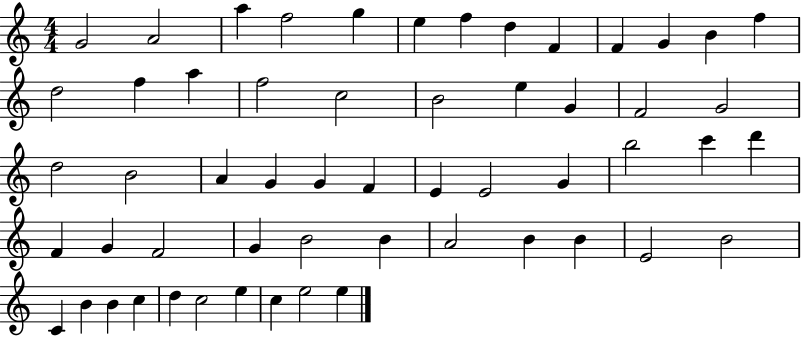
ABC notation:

X:1
T:
M:4/4
L:1/8
K:C
G4 A4 | a2 f4 g2 | e2 f2 d2 F2 | F2 G2 B2 f2 |
d4 f2 a2 | f4 c4 | B4 e2 G2 | F4 G4 |
d4 B4 | A2 G2 G2 F2 | E2 E4 G2 | b4 c'2 d'2 |
F2 G2 F4 | G2 B4 B2 | A4 B2 B2 | E4 B4 |
C2 B2 B2 c2 | d2 c4 e2 | c2 e4 e2 |]